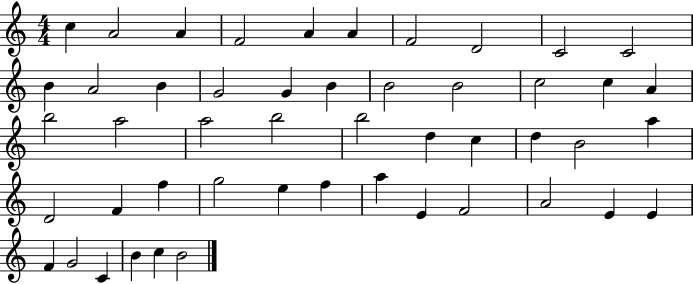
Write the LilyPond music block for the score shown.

{
  \clef treble
  \numericTimeSignature
  \time 4/4
  \key c \major
  c''4 a'2 a'4 | f'2 a'4 a'4 | f'2 d'2 | c'2 c'2 | \break b'4 a'2 b'4 | g'2 g'4 b'4 | b'2 b'2 | c''2 c''4 a'4 | \break b''2 a''2 | a''2 b''2 | b''2 d''4 c''4 | d''4 b'2 a''4 | \break d'2 f'4 f''4 | g''2 e''4 f''4 | a''4 e'4 f'2 | a'2 e'4 e'4 | \break f'4 g'2 c'4 | b'4 c''4 b'2 | \bar "|."
}